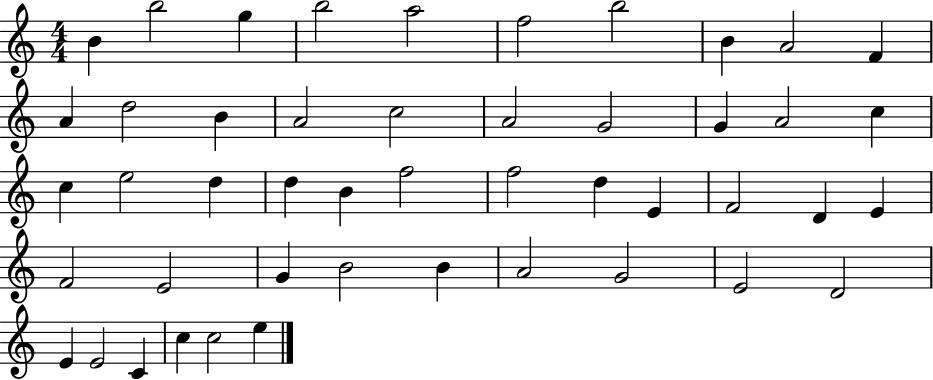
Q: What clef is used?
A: treble